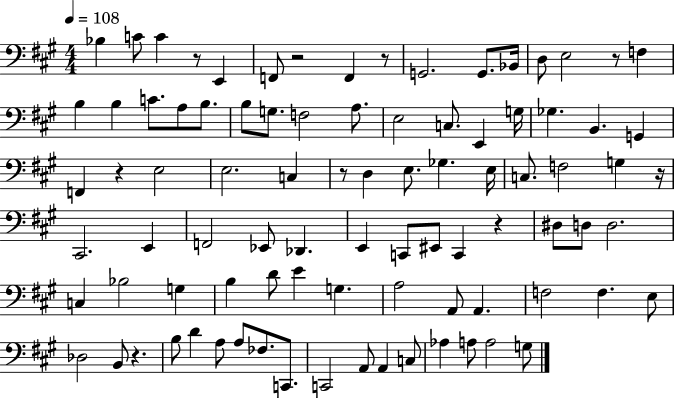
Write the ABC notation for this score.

X:1
T:
M:4/4
L:1/8
Q:1/4=108
K:A clef=bass
_B,2 =C =C2 z E,,2 | =F,, z4 =F,,2 z | =G,,6 =G,,3/2 _B,,/2 | D, E,4 z =F,2 |
B,2 B,2 =C3/2 A, B,3/2 | B, =G,3/2 =F,4 A,3/2 | E,4 =C,3/2 E,,2 =G,/2 | _G,3 B,,3 =G,,2 |
=F,,2 z2 E,4 | E,6 =C,2 | z D,2 E,3/2 _G,3 E,/2 | =C,3/2 =F,4 =G,2 z/2 |
C,,6 E,,2 | =F,,4 _E,, _D,,3 | E,,2 =C,, ^E,, =C,,2 z2 | ^D, =D, =D,6 |
=C,2 _B,4 =G,2 | B,2 D E2 =G,3 | A,4 A,, A,,3 | =F,4 =F,3 E, |
_D,4 B,, z3 | B, D2 A, A, _F,3/2 =C,,3/2 | =C,,4 A,, A,,2 =C, | _A,2 =A, =A,4 =G, |]